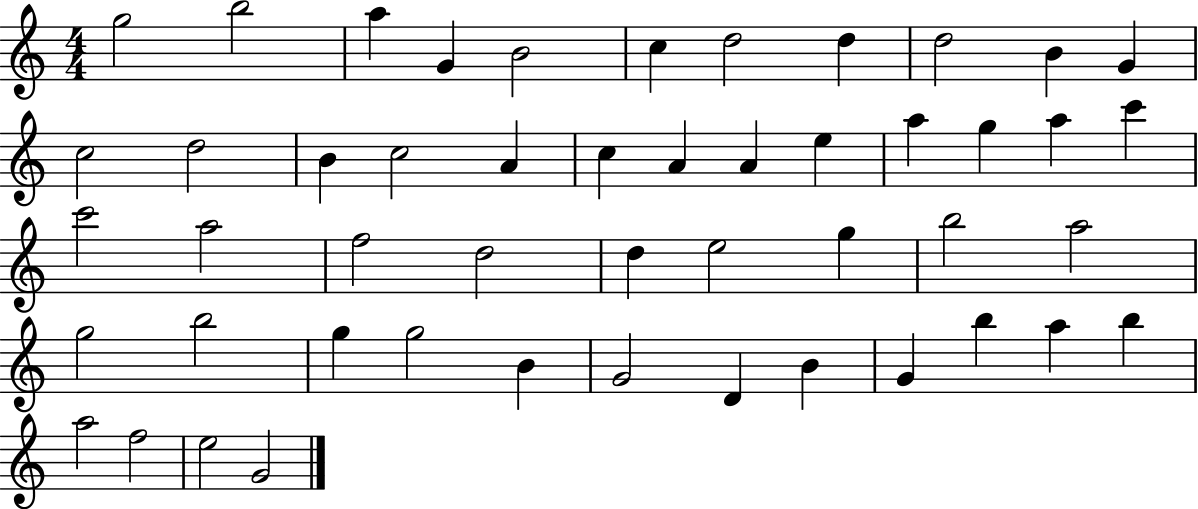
G5/h B5/h A5/q G4/q B4/h C5/q D5/h D5/q D5/h B4/q G4/q C5/h D5/h B4/q C5/h A4/q C5/q A4/q A4/q E5/q A5/q G5/q A5/q C6/q C6/h A5/h F5/h D5/h D5/q E5/h G5/q B5/h A5/h G5/h B5/h G5/q G5/h B4/q G4/h D4/q B4/q G4/q B5/q A5/q B5/q A5/h F5/h E5/h G4/h